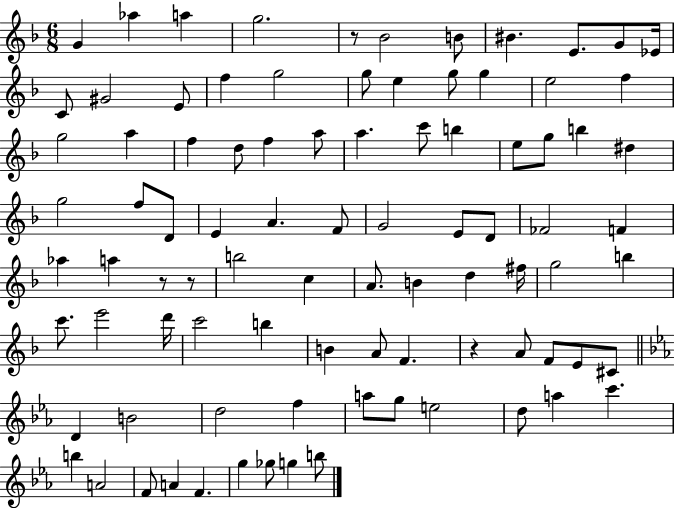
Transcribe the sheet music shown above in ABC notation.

X:1
T:
M:6/8
L:1/8
K:F
G2 _a2 =a2 | g6 | z B4 =B | ^B3 E3/2 G _E/2 |
C ^G4 E | f2 g4 | g e2 g g2 | e4 f2 |
g4 a2 | f2 d f2 a | a3 c' =b2 | e g =b2 ^d2 |
g4 f D | E2 A3 F | G4 E D | _F4 =F2 |
_a2 =a2 z z | =b4 c2 | A3/2 =B2 d2 ^f/2 | g4 =b2 |
c'3/2 e'4 d'/2 | c'4 =b2 | =B2 A F3 | z2 A F E ^C ||
K:Cm
D2 =B4 | d4 f2 | =a g =e4 | d =a2 c'3 |
=b2 =A4 | F =A2 F3 | g2 _g =g2 =b |]